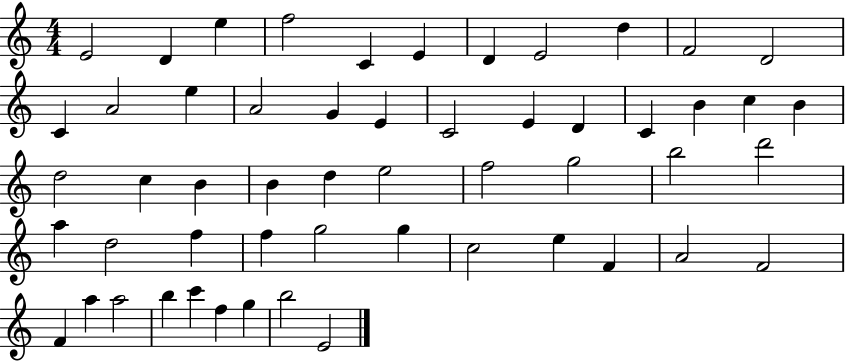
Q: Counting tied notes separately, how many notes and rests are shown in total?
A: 54